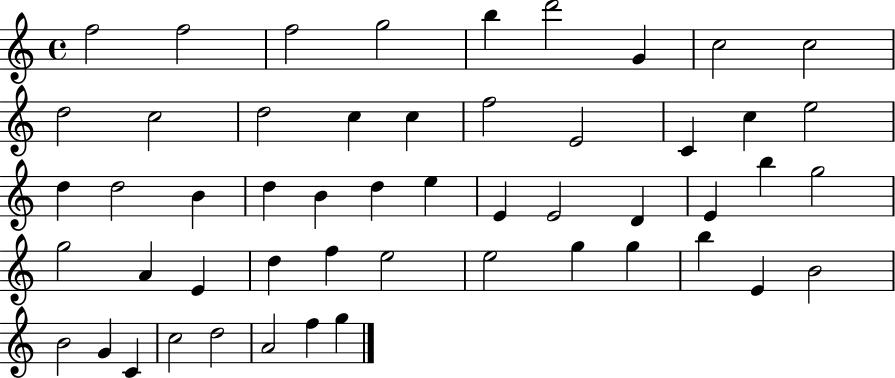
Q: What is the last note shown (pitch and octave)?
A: G5